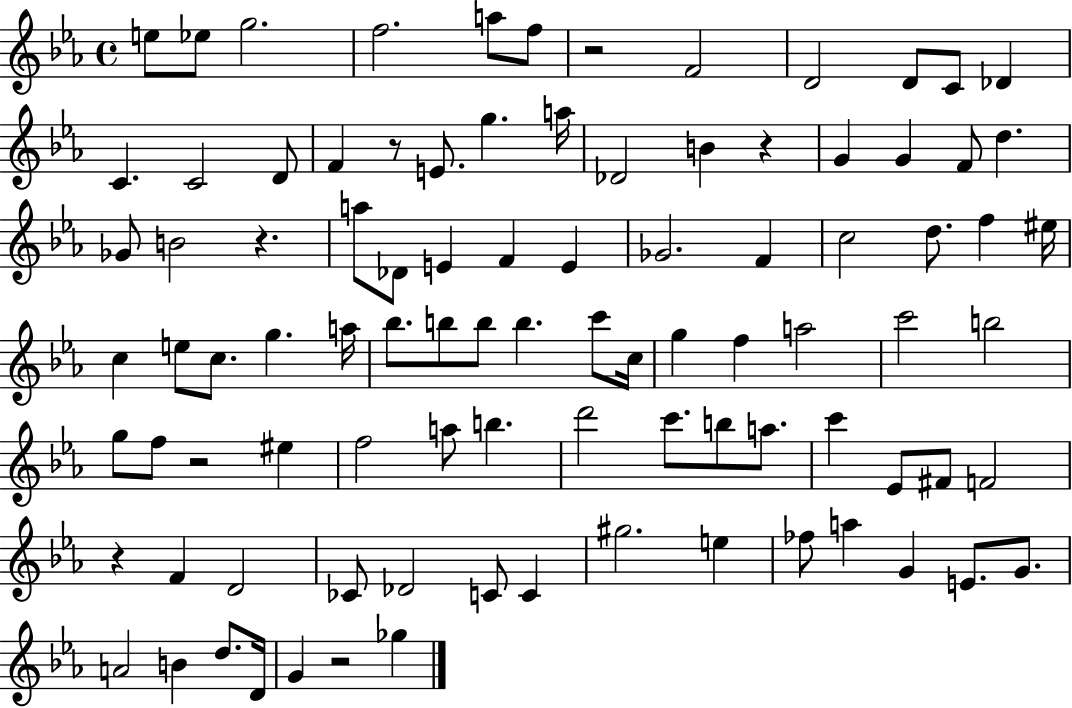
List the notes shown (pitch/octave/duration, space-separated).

E5/e Eb5/e G5/h. F5/h. A5/e F5/e R/h F4/h D4/h D4/e C4/e Db4/q C4/q. C4/h D4/e F4/q R/e E4/e. G5/q. A5/s Db4/h B4/q R/q G4/q G4/q F4/e D5/q. Gb4/e B4/h R/q. A5/e Db4/e E4/q F4/q E4/q Gb4/h. F4/q C5/h D5/e. F5/q E#5/s C5/q E5/e C5/e. G5/q. A5/s Bb5/e. B5/e B5/e B5/q. C6/e C5/s G5/q F5/q A5/h C6/h B5/h G5/e F5/e R/h E#5/q F5/h A5/e B5/q. D6/h C6/e. B5/e A5/e. C6/q Eb4/e F#4/e F4/h R/q F4/q D4/h Cb4/e Db4/h C4/e C4/q G#5/h. E5/q Fb5/e A5/q G4/q E4/e. G4/e. A4/h B4/q D5/e. D4/s G4/q R/h Gb5/q